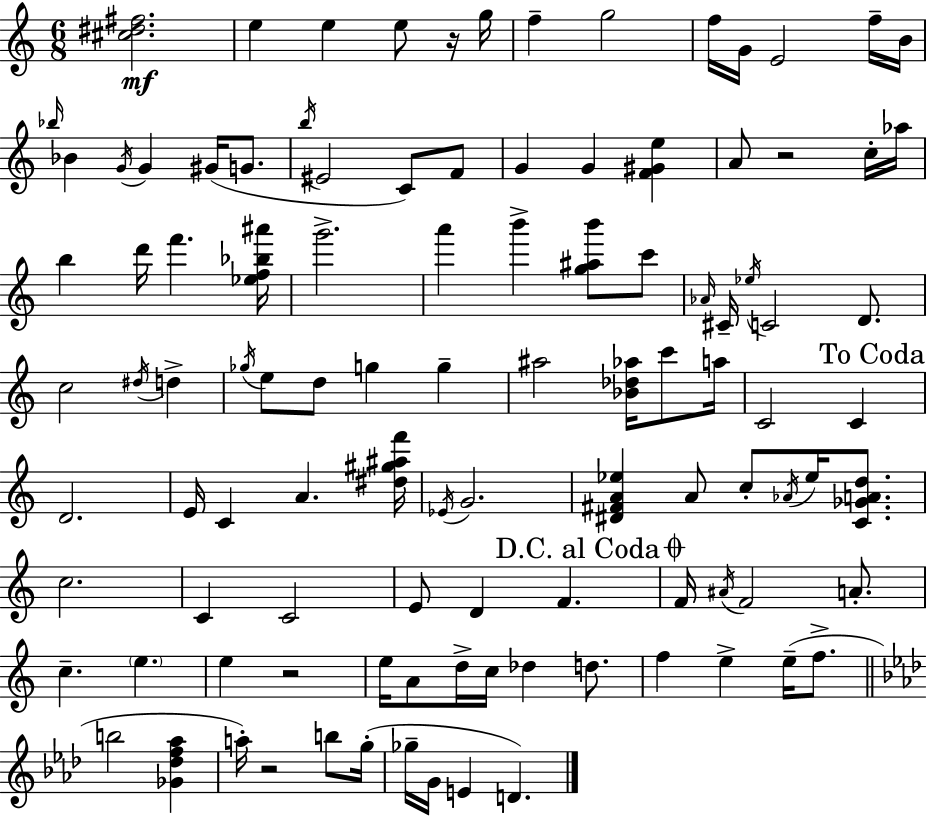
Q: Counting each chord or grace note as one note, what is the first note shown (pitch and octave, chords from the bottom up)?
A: [C#5,D#5,F#5]